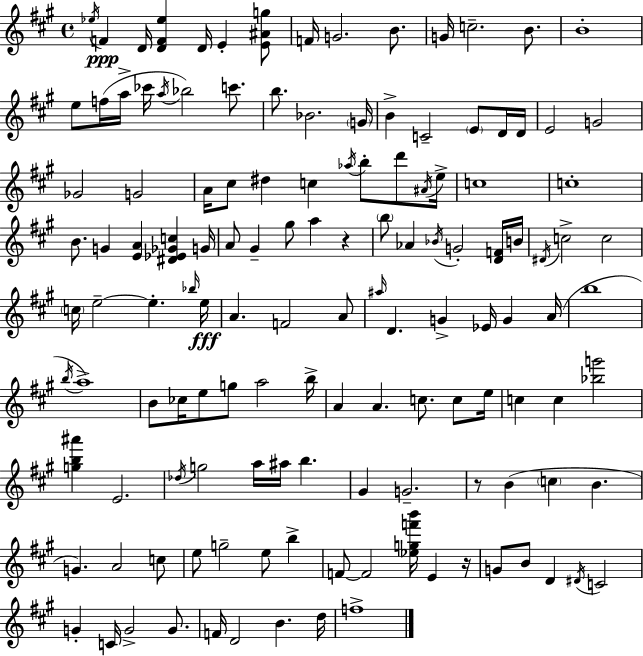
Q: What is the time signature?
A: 4/4